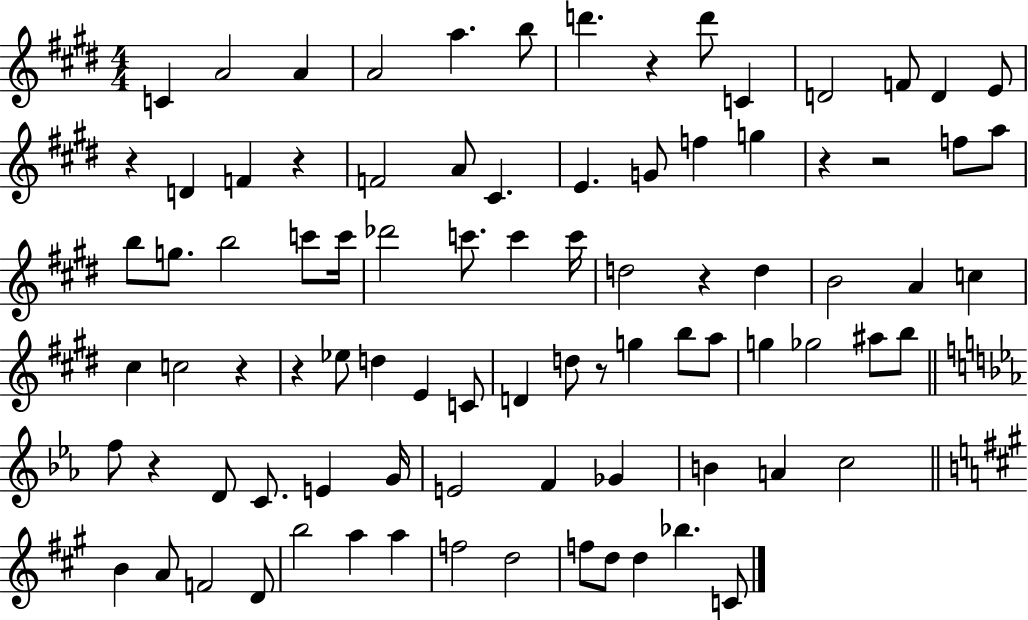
C4/q A4/h A4/q A4/h A5/q. B5/e D6/q. R/q D6/e C4/q D4/h F4/e D4/q E4/e R/q D4/q F4/q R/q F4/h A4/e C#4/q. E4/q. G4/e F5/q G5/q R/q R/h F5/e A5/e B5/e G5/e. B5/h C6/e C6/s Db6/h C6/e. C6/q C6/s D5/h R/q D5/q B4/h A4/q C5/q C#5/q C5/h R/q R/q Eb5/e D5/q E4/q C4/e D4/q D5/e R/e G5/q B5/e A5/e G5/q Gb5/h A#5/e B5/e F5/e R/q D4/e C4/e. E4/q G4/s E4/h F4/q Gb4/q B4/q A4/q C5/h B4/q A4/e F4/h D4/e B5/h A5/q A5/q F5/h D5/h F5/e D5/e D5/q Bb5/q. C4/e